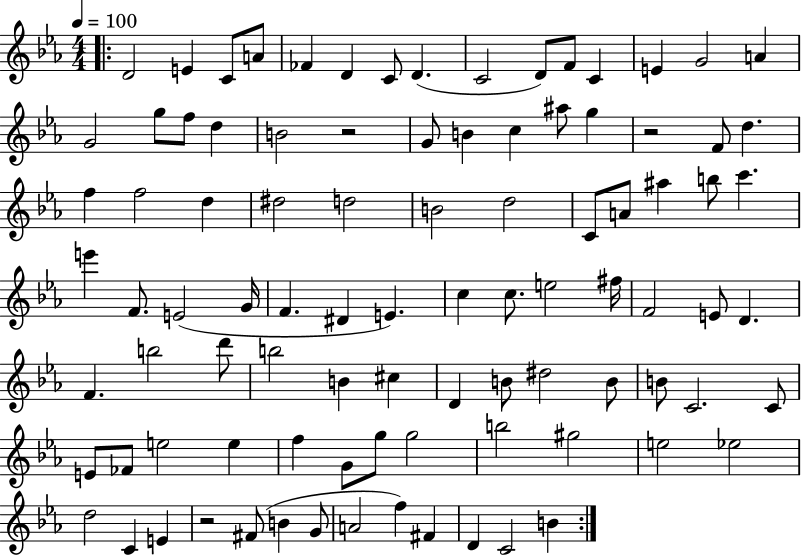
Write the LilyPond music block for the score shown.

{
  \clef treble
  \numericTimeSignature
  \time 4/4
  \key ees \major
  \tempo 4 = 100
  \repeat volta 2 { \bar ".|:" d'2 e'4 c'8 a'8 | fes'4 d'4 c'8 d'4.( | c'2 d'8) f'8 c'4 | e'4 g'2 a'4 | \break g'2 g''8 f''8 d''4 | b'2 r2 | g'8 b'4 c''4 ais''8 g''4 | r2 f'8 d''4. | \break f''4 f''2 d''4 | dis''2 d''2 | b'2 d''2 | c'8 a'8 ais''4 b''8 c'''4. | \break e'''4 f'8. e'2( g'16 | f'4. dis'4 e'4.) | c''4 c''8. e''2 fis''16 | f'2 e'8 d'4. | \break f'4. b''2 d'''8 | b''2 b'4 cis''4 | d'4 b'8 dis''2 b'8 | b'8 c'2. c'8 | \break e'8 fes'8 e''2 e''4 | f''4 g'8 g''8 g''2 | b''2 gis''2 | e''2 ees''2 | \break d''2 c'4 e'4 | r2 fis'8( b'4 g'8 | a'2 f''4) fis'4 | d'4 c'2 b'4 | \break }
}